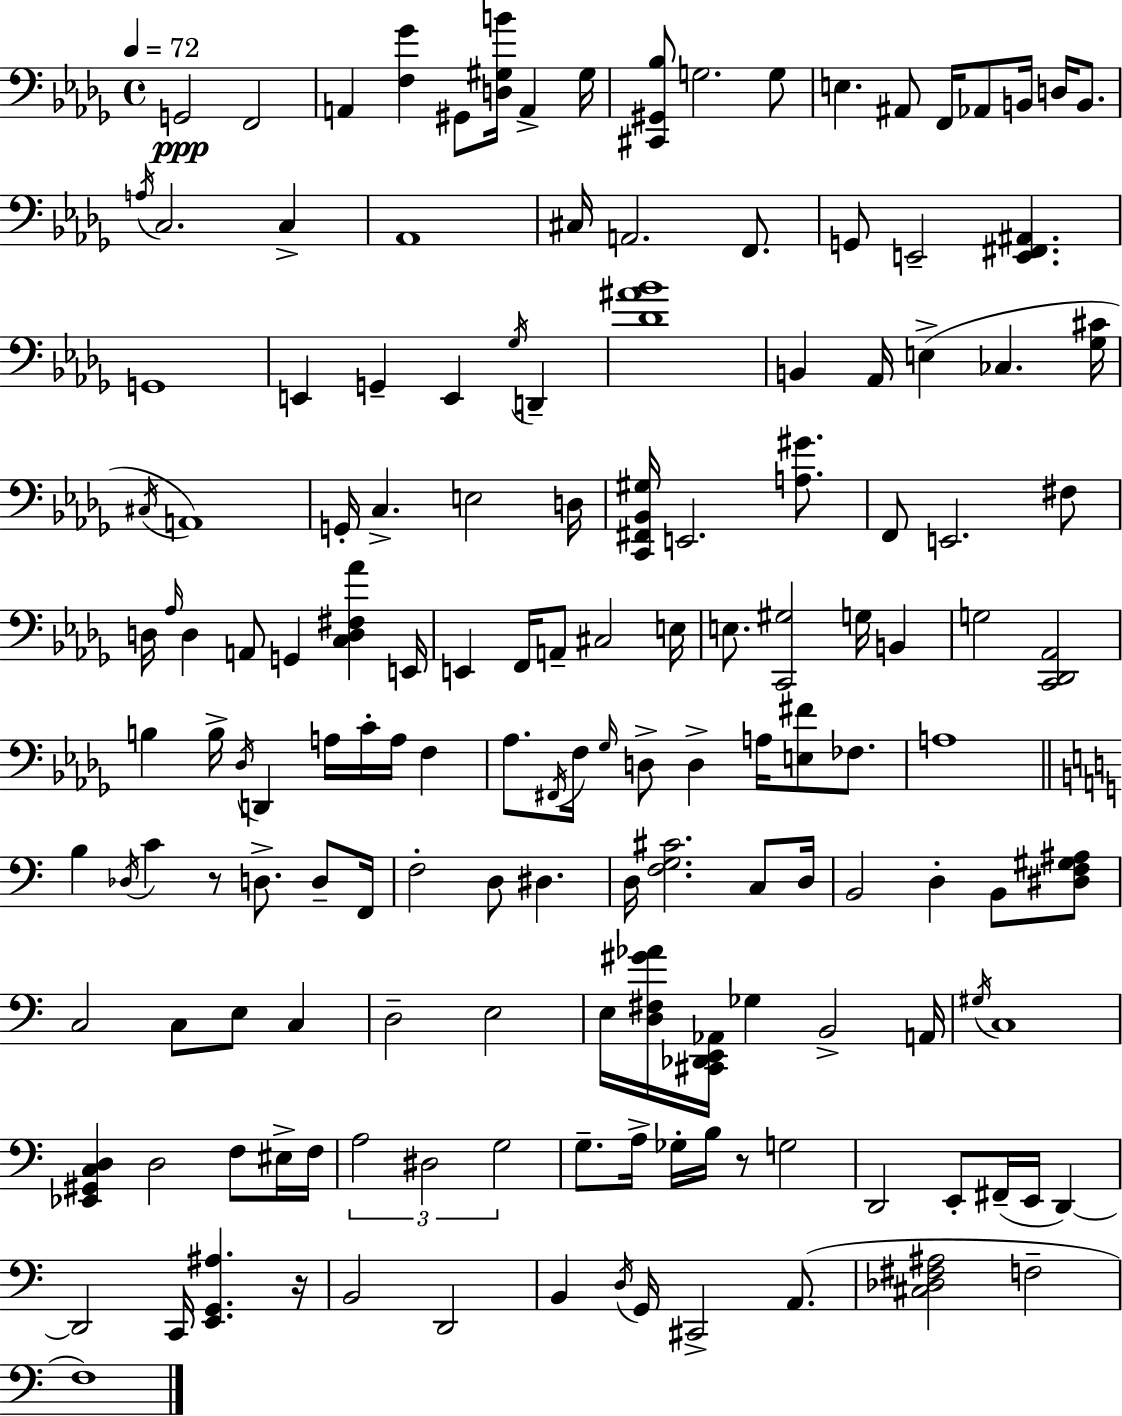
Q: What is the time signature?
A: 4/4